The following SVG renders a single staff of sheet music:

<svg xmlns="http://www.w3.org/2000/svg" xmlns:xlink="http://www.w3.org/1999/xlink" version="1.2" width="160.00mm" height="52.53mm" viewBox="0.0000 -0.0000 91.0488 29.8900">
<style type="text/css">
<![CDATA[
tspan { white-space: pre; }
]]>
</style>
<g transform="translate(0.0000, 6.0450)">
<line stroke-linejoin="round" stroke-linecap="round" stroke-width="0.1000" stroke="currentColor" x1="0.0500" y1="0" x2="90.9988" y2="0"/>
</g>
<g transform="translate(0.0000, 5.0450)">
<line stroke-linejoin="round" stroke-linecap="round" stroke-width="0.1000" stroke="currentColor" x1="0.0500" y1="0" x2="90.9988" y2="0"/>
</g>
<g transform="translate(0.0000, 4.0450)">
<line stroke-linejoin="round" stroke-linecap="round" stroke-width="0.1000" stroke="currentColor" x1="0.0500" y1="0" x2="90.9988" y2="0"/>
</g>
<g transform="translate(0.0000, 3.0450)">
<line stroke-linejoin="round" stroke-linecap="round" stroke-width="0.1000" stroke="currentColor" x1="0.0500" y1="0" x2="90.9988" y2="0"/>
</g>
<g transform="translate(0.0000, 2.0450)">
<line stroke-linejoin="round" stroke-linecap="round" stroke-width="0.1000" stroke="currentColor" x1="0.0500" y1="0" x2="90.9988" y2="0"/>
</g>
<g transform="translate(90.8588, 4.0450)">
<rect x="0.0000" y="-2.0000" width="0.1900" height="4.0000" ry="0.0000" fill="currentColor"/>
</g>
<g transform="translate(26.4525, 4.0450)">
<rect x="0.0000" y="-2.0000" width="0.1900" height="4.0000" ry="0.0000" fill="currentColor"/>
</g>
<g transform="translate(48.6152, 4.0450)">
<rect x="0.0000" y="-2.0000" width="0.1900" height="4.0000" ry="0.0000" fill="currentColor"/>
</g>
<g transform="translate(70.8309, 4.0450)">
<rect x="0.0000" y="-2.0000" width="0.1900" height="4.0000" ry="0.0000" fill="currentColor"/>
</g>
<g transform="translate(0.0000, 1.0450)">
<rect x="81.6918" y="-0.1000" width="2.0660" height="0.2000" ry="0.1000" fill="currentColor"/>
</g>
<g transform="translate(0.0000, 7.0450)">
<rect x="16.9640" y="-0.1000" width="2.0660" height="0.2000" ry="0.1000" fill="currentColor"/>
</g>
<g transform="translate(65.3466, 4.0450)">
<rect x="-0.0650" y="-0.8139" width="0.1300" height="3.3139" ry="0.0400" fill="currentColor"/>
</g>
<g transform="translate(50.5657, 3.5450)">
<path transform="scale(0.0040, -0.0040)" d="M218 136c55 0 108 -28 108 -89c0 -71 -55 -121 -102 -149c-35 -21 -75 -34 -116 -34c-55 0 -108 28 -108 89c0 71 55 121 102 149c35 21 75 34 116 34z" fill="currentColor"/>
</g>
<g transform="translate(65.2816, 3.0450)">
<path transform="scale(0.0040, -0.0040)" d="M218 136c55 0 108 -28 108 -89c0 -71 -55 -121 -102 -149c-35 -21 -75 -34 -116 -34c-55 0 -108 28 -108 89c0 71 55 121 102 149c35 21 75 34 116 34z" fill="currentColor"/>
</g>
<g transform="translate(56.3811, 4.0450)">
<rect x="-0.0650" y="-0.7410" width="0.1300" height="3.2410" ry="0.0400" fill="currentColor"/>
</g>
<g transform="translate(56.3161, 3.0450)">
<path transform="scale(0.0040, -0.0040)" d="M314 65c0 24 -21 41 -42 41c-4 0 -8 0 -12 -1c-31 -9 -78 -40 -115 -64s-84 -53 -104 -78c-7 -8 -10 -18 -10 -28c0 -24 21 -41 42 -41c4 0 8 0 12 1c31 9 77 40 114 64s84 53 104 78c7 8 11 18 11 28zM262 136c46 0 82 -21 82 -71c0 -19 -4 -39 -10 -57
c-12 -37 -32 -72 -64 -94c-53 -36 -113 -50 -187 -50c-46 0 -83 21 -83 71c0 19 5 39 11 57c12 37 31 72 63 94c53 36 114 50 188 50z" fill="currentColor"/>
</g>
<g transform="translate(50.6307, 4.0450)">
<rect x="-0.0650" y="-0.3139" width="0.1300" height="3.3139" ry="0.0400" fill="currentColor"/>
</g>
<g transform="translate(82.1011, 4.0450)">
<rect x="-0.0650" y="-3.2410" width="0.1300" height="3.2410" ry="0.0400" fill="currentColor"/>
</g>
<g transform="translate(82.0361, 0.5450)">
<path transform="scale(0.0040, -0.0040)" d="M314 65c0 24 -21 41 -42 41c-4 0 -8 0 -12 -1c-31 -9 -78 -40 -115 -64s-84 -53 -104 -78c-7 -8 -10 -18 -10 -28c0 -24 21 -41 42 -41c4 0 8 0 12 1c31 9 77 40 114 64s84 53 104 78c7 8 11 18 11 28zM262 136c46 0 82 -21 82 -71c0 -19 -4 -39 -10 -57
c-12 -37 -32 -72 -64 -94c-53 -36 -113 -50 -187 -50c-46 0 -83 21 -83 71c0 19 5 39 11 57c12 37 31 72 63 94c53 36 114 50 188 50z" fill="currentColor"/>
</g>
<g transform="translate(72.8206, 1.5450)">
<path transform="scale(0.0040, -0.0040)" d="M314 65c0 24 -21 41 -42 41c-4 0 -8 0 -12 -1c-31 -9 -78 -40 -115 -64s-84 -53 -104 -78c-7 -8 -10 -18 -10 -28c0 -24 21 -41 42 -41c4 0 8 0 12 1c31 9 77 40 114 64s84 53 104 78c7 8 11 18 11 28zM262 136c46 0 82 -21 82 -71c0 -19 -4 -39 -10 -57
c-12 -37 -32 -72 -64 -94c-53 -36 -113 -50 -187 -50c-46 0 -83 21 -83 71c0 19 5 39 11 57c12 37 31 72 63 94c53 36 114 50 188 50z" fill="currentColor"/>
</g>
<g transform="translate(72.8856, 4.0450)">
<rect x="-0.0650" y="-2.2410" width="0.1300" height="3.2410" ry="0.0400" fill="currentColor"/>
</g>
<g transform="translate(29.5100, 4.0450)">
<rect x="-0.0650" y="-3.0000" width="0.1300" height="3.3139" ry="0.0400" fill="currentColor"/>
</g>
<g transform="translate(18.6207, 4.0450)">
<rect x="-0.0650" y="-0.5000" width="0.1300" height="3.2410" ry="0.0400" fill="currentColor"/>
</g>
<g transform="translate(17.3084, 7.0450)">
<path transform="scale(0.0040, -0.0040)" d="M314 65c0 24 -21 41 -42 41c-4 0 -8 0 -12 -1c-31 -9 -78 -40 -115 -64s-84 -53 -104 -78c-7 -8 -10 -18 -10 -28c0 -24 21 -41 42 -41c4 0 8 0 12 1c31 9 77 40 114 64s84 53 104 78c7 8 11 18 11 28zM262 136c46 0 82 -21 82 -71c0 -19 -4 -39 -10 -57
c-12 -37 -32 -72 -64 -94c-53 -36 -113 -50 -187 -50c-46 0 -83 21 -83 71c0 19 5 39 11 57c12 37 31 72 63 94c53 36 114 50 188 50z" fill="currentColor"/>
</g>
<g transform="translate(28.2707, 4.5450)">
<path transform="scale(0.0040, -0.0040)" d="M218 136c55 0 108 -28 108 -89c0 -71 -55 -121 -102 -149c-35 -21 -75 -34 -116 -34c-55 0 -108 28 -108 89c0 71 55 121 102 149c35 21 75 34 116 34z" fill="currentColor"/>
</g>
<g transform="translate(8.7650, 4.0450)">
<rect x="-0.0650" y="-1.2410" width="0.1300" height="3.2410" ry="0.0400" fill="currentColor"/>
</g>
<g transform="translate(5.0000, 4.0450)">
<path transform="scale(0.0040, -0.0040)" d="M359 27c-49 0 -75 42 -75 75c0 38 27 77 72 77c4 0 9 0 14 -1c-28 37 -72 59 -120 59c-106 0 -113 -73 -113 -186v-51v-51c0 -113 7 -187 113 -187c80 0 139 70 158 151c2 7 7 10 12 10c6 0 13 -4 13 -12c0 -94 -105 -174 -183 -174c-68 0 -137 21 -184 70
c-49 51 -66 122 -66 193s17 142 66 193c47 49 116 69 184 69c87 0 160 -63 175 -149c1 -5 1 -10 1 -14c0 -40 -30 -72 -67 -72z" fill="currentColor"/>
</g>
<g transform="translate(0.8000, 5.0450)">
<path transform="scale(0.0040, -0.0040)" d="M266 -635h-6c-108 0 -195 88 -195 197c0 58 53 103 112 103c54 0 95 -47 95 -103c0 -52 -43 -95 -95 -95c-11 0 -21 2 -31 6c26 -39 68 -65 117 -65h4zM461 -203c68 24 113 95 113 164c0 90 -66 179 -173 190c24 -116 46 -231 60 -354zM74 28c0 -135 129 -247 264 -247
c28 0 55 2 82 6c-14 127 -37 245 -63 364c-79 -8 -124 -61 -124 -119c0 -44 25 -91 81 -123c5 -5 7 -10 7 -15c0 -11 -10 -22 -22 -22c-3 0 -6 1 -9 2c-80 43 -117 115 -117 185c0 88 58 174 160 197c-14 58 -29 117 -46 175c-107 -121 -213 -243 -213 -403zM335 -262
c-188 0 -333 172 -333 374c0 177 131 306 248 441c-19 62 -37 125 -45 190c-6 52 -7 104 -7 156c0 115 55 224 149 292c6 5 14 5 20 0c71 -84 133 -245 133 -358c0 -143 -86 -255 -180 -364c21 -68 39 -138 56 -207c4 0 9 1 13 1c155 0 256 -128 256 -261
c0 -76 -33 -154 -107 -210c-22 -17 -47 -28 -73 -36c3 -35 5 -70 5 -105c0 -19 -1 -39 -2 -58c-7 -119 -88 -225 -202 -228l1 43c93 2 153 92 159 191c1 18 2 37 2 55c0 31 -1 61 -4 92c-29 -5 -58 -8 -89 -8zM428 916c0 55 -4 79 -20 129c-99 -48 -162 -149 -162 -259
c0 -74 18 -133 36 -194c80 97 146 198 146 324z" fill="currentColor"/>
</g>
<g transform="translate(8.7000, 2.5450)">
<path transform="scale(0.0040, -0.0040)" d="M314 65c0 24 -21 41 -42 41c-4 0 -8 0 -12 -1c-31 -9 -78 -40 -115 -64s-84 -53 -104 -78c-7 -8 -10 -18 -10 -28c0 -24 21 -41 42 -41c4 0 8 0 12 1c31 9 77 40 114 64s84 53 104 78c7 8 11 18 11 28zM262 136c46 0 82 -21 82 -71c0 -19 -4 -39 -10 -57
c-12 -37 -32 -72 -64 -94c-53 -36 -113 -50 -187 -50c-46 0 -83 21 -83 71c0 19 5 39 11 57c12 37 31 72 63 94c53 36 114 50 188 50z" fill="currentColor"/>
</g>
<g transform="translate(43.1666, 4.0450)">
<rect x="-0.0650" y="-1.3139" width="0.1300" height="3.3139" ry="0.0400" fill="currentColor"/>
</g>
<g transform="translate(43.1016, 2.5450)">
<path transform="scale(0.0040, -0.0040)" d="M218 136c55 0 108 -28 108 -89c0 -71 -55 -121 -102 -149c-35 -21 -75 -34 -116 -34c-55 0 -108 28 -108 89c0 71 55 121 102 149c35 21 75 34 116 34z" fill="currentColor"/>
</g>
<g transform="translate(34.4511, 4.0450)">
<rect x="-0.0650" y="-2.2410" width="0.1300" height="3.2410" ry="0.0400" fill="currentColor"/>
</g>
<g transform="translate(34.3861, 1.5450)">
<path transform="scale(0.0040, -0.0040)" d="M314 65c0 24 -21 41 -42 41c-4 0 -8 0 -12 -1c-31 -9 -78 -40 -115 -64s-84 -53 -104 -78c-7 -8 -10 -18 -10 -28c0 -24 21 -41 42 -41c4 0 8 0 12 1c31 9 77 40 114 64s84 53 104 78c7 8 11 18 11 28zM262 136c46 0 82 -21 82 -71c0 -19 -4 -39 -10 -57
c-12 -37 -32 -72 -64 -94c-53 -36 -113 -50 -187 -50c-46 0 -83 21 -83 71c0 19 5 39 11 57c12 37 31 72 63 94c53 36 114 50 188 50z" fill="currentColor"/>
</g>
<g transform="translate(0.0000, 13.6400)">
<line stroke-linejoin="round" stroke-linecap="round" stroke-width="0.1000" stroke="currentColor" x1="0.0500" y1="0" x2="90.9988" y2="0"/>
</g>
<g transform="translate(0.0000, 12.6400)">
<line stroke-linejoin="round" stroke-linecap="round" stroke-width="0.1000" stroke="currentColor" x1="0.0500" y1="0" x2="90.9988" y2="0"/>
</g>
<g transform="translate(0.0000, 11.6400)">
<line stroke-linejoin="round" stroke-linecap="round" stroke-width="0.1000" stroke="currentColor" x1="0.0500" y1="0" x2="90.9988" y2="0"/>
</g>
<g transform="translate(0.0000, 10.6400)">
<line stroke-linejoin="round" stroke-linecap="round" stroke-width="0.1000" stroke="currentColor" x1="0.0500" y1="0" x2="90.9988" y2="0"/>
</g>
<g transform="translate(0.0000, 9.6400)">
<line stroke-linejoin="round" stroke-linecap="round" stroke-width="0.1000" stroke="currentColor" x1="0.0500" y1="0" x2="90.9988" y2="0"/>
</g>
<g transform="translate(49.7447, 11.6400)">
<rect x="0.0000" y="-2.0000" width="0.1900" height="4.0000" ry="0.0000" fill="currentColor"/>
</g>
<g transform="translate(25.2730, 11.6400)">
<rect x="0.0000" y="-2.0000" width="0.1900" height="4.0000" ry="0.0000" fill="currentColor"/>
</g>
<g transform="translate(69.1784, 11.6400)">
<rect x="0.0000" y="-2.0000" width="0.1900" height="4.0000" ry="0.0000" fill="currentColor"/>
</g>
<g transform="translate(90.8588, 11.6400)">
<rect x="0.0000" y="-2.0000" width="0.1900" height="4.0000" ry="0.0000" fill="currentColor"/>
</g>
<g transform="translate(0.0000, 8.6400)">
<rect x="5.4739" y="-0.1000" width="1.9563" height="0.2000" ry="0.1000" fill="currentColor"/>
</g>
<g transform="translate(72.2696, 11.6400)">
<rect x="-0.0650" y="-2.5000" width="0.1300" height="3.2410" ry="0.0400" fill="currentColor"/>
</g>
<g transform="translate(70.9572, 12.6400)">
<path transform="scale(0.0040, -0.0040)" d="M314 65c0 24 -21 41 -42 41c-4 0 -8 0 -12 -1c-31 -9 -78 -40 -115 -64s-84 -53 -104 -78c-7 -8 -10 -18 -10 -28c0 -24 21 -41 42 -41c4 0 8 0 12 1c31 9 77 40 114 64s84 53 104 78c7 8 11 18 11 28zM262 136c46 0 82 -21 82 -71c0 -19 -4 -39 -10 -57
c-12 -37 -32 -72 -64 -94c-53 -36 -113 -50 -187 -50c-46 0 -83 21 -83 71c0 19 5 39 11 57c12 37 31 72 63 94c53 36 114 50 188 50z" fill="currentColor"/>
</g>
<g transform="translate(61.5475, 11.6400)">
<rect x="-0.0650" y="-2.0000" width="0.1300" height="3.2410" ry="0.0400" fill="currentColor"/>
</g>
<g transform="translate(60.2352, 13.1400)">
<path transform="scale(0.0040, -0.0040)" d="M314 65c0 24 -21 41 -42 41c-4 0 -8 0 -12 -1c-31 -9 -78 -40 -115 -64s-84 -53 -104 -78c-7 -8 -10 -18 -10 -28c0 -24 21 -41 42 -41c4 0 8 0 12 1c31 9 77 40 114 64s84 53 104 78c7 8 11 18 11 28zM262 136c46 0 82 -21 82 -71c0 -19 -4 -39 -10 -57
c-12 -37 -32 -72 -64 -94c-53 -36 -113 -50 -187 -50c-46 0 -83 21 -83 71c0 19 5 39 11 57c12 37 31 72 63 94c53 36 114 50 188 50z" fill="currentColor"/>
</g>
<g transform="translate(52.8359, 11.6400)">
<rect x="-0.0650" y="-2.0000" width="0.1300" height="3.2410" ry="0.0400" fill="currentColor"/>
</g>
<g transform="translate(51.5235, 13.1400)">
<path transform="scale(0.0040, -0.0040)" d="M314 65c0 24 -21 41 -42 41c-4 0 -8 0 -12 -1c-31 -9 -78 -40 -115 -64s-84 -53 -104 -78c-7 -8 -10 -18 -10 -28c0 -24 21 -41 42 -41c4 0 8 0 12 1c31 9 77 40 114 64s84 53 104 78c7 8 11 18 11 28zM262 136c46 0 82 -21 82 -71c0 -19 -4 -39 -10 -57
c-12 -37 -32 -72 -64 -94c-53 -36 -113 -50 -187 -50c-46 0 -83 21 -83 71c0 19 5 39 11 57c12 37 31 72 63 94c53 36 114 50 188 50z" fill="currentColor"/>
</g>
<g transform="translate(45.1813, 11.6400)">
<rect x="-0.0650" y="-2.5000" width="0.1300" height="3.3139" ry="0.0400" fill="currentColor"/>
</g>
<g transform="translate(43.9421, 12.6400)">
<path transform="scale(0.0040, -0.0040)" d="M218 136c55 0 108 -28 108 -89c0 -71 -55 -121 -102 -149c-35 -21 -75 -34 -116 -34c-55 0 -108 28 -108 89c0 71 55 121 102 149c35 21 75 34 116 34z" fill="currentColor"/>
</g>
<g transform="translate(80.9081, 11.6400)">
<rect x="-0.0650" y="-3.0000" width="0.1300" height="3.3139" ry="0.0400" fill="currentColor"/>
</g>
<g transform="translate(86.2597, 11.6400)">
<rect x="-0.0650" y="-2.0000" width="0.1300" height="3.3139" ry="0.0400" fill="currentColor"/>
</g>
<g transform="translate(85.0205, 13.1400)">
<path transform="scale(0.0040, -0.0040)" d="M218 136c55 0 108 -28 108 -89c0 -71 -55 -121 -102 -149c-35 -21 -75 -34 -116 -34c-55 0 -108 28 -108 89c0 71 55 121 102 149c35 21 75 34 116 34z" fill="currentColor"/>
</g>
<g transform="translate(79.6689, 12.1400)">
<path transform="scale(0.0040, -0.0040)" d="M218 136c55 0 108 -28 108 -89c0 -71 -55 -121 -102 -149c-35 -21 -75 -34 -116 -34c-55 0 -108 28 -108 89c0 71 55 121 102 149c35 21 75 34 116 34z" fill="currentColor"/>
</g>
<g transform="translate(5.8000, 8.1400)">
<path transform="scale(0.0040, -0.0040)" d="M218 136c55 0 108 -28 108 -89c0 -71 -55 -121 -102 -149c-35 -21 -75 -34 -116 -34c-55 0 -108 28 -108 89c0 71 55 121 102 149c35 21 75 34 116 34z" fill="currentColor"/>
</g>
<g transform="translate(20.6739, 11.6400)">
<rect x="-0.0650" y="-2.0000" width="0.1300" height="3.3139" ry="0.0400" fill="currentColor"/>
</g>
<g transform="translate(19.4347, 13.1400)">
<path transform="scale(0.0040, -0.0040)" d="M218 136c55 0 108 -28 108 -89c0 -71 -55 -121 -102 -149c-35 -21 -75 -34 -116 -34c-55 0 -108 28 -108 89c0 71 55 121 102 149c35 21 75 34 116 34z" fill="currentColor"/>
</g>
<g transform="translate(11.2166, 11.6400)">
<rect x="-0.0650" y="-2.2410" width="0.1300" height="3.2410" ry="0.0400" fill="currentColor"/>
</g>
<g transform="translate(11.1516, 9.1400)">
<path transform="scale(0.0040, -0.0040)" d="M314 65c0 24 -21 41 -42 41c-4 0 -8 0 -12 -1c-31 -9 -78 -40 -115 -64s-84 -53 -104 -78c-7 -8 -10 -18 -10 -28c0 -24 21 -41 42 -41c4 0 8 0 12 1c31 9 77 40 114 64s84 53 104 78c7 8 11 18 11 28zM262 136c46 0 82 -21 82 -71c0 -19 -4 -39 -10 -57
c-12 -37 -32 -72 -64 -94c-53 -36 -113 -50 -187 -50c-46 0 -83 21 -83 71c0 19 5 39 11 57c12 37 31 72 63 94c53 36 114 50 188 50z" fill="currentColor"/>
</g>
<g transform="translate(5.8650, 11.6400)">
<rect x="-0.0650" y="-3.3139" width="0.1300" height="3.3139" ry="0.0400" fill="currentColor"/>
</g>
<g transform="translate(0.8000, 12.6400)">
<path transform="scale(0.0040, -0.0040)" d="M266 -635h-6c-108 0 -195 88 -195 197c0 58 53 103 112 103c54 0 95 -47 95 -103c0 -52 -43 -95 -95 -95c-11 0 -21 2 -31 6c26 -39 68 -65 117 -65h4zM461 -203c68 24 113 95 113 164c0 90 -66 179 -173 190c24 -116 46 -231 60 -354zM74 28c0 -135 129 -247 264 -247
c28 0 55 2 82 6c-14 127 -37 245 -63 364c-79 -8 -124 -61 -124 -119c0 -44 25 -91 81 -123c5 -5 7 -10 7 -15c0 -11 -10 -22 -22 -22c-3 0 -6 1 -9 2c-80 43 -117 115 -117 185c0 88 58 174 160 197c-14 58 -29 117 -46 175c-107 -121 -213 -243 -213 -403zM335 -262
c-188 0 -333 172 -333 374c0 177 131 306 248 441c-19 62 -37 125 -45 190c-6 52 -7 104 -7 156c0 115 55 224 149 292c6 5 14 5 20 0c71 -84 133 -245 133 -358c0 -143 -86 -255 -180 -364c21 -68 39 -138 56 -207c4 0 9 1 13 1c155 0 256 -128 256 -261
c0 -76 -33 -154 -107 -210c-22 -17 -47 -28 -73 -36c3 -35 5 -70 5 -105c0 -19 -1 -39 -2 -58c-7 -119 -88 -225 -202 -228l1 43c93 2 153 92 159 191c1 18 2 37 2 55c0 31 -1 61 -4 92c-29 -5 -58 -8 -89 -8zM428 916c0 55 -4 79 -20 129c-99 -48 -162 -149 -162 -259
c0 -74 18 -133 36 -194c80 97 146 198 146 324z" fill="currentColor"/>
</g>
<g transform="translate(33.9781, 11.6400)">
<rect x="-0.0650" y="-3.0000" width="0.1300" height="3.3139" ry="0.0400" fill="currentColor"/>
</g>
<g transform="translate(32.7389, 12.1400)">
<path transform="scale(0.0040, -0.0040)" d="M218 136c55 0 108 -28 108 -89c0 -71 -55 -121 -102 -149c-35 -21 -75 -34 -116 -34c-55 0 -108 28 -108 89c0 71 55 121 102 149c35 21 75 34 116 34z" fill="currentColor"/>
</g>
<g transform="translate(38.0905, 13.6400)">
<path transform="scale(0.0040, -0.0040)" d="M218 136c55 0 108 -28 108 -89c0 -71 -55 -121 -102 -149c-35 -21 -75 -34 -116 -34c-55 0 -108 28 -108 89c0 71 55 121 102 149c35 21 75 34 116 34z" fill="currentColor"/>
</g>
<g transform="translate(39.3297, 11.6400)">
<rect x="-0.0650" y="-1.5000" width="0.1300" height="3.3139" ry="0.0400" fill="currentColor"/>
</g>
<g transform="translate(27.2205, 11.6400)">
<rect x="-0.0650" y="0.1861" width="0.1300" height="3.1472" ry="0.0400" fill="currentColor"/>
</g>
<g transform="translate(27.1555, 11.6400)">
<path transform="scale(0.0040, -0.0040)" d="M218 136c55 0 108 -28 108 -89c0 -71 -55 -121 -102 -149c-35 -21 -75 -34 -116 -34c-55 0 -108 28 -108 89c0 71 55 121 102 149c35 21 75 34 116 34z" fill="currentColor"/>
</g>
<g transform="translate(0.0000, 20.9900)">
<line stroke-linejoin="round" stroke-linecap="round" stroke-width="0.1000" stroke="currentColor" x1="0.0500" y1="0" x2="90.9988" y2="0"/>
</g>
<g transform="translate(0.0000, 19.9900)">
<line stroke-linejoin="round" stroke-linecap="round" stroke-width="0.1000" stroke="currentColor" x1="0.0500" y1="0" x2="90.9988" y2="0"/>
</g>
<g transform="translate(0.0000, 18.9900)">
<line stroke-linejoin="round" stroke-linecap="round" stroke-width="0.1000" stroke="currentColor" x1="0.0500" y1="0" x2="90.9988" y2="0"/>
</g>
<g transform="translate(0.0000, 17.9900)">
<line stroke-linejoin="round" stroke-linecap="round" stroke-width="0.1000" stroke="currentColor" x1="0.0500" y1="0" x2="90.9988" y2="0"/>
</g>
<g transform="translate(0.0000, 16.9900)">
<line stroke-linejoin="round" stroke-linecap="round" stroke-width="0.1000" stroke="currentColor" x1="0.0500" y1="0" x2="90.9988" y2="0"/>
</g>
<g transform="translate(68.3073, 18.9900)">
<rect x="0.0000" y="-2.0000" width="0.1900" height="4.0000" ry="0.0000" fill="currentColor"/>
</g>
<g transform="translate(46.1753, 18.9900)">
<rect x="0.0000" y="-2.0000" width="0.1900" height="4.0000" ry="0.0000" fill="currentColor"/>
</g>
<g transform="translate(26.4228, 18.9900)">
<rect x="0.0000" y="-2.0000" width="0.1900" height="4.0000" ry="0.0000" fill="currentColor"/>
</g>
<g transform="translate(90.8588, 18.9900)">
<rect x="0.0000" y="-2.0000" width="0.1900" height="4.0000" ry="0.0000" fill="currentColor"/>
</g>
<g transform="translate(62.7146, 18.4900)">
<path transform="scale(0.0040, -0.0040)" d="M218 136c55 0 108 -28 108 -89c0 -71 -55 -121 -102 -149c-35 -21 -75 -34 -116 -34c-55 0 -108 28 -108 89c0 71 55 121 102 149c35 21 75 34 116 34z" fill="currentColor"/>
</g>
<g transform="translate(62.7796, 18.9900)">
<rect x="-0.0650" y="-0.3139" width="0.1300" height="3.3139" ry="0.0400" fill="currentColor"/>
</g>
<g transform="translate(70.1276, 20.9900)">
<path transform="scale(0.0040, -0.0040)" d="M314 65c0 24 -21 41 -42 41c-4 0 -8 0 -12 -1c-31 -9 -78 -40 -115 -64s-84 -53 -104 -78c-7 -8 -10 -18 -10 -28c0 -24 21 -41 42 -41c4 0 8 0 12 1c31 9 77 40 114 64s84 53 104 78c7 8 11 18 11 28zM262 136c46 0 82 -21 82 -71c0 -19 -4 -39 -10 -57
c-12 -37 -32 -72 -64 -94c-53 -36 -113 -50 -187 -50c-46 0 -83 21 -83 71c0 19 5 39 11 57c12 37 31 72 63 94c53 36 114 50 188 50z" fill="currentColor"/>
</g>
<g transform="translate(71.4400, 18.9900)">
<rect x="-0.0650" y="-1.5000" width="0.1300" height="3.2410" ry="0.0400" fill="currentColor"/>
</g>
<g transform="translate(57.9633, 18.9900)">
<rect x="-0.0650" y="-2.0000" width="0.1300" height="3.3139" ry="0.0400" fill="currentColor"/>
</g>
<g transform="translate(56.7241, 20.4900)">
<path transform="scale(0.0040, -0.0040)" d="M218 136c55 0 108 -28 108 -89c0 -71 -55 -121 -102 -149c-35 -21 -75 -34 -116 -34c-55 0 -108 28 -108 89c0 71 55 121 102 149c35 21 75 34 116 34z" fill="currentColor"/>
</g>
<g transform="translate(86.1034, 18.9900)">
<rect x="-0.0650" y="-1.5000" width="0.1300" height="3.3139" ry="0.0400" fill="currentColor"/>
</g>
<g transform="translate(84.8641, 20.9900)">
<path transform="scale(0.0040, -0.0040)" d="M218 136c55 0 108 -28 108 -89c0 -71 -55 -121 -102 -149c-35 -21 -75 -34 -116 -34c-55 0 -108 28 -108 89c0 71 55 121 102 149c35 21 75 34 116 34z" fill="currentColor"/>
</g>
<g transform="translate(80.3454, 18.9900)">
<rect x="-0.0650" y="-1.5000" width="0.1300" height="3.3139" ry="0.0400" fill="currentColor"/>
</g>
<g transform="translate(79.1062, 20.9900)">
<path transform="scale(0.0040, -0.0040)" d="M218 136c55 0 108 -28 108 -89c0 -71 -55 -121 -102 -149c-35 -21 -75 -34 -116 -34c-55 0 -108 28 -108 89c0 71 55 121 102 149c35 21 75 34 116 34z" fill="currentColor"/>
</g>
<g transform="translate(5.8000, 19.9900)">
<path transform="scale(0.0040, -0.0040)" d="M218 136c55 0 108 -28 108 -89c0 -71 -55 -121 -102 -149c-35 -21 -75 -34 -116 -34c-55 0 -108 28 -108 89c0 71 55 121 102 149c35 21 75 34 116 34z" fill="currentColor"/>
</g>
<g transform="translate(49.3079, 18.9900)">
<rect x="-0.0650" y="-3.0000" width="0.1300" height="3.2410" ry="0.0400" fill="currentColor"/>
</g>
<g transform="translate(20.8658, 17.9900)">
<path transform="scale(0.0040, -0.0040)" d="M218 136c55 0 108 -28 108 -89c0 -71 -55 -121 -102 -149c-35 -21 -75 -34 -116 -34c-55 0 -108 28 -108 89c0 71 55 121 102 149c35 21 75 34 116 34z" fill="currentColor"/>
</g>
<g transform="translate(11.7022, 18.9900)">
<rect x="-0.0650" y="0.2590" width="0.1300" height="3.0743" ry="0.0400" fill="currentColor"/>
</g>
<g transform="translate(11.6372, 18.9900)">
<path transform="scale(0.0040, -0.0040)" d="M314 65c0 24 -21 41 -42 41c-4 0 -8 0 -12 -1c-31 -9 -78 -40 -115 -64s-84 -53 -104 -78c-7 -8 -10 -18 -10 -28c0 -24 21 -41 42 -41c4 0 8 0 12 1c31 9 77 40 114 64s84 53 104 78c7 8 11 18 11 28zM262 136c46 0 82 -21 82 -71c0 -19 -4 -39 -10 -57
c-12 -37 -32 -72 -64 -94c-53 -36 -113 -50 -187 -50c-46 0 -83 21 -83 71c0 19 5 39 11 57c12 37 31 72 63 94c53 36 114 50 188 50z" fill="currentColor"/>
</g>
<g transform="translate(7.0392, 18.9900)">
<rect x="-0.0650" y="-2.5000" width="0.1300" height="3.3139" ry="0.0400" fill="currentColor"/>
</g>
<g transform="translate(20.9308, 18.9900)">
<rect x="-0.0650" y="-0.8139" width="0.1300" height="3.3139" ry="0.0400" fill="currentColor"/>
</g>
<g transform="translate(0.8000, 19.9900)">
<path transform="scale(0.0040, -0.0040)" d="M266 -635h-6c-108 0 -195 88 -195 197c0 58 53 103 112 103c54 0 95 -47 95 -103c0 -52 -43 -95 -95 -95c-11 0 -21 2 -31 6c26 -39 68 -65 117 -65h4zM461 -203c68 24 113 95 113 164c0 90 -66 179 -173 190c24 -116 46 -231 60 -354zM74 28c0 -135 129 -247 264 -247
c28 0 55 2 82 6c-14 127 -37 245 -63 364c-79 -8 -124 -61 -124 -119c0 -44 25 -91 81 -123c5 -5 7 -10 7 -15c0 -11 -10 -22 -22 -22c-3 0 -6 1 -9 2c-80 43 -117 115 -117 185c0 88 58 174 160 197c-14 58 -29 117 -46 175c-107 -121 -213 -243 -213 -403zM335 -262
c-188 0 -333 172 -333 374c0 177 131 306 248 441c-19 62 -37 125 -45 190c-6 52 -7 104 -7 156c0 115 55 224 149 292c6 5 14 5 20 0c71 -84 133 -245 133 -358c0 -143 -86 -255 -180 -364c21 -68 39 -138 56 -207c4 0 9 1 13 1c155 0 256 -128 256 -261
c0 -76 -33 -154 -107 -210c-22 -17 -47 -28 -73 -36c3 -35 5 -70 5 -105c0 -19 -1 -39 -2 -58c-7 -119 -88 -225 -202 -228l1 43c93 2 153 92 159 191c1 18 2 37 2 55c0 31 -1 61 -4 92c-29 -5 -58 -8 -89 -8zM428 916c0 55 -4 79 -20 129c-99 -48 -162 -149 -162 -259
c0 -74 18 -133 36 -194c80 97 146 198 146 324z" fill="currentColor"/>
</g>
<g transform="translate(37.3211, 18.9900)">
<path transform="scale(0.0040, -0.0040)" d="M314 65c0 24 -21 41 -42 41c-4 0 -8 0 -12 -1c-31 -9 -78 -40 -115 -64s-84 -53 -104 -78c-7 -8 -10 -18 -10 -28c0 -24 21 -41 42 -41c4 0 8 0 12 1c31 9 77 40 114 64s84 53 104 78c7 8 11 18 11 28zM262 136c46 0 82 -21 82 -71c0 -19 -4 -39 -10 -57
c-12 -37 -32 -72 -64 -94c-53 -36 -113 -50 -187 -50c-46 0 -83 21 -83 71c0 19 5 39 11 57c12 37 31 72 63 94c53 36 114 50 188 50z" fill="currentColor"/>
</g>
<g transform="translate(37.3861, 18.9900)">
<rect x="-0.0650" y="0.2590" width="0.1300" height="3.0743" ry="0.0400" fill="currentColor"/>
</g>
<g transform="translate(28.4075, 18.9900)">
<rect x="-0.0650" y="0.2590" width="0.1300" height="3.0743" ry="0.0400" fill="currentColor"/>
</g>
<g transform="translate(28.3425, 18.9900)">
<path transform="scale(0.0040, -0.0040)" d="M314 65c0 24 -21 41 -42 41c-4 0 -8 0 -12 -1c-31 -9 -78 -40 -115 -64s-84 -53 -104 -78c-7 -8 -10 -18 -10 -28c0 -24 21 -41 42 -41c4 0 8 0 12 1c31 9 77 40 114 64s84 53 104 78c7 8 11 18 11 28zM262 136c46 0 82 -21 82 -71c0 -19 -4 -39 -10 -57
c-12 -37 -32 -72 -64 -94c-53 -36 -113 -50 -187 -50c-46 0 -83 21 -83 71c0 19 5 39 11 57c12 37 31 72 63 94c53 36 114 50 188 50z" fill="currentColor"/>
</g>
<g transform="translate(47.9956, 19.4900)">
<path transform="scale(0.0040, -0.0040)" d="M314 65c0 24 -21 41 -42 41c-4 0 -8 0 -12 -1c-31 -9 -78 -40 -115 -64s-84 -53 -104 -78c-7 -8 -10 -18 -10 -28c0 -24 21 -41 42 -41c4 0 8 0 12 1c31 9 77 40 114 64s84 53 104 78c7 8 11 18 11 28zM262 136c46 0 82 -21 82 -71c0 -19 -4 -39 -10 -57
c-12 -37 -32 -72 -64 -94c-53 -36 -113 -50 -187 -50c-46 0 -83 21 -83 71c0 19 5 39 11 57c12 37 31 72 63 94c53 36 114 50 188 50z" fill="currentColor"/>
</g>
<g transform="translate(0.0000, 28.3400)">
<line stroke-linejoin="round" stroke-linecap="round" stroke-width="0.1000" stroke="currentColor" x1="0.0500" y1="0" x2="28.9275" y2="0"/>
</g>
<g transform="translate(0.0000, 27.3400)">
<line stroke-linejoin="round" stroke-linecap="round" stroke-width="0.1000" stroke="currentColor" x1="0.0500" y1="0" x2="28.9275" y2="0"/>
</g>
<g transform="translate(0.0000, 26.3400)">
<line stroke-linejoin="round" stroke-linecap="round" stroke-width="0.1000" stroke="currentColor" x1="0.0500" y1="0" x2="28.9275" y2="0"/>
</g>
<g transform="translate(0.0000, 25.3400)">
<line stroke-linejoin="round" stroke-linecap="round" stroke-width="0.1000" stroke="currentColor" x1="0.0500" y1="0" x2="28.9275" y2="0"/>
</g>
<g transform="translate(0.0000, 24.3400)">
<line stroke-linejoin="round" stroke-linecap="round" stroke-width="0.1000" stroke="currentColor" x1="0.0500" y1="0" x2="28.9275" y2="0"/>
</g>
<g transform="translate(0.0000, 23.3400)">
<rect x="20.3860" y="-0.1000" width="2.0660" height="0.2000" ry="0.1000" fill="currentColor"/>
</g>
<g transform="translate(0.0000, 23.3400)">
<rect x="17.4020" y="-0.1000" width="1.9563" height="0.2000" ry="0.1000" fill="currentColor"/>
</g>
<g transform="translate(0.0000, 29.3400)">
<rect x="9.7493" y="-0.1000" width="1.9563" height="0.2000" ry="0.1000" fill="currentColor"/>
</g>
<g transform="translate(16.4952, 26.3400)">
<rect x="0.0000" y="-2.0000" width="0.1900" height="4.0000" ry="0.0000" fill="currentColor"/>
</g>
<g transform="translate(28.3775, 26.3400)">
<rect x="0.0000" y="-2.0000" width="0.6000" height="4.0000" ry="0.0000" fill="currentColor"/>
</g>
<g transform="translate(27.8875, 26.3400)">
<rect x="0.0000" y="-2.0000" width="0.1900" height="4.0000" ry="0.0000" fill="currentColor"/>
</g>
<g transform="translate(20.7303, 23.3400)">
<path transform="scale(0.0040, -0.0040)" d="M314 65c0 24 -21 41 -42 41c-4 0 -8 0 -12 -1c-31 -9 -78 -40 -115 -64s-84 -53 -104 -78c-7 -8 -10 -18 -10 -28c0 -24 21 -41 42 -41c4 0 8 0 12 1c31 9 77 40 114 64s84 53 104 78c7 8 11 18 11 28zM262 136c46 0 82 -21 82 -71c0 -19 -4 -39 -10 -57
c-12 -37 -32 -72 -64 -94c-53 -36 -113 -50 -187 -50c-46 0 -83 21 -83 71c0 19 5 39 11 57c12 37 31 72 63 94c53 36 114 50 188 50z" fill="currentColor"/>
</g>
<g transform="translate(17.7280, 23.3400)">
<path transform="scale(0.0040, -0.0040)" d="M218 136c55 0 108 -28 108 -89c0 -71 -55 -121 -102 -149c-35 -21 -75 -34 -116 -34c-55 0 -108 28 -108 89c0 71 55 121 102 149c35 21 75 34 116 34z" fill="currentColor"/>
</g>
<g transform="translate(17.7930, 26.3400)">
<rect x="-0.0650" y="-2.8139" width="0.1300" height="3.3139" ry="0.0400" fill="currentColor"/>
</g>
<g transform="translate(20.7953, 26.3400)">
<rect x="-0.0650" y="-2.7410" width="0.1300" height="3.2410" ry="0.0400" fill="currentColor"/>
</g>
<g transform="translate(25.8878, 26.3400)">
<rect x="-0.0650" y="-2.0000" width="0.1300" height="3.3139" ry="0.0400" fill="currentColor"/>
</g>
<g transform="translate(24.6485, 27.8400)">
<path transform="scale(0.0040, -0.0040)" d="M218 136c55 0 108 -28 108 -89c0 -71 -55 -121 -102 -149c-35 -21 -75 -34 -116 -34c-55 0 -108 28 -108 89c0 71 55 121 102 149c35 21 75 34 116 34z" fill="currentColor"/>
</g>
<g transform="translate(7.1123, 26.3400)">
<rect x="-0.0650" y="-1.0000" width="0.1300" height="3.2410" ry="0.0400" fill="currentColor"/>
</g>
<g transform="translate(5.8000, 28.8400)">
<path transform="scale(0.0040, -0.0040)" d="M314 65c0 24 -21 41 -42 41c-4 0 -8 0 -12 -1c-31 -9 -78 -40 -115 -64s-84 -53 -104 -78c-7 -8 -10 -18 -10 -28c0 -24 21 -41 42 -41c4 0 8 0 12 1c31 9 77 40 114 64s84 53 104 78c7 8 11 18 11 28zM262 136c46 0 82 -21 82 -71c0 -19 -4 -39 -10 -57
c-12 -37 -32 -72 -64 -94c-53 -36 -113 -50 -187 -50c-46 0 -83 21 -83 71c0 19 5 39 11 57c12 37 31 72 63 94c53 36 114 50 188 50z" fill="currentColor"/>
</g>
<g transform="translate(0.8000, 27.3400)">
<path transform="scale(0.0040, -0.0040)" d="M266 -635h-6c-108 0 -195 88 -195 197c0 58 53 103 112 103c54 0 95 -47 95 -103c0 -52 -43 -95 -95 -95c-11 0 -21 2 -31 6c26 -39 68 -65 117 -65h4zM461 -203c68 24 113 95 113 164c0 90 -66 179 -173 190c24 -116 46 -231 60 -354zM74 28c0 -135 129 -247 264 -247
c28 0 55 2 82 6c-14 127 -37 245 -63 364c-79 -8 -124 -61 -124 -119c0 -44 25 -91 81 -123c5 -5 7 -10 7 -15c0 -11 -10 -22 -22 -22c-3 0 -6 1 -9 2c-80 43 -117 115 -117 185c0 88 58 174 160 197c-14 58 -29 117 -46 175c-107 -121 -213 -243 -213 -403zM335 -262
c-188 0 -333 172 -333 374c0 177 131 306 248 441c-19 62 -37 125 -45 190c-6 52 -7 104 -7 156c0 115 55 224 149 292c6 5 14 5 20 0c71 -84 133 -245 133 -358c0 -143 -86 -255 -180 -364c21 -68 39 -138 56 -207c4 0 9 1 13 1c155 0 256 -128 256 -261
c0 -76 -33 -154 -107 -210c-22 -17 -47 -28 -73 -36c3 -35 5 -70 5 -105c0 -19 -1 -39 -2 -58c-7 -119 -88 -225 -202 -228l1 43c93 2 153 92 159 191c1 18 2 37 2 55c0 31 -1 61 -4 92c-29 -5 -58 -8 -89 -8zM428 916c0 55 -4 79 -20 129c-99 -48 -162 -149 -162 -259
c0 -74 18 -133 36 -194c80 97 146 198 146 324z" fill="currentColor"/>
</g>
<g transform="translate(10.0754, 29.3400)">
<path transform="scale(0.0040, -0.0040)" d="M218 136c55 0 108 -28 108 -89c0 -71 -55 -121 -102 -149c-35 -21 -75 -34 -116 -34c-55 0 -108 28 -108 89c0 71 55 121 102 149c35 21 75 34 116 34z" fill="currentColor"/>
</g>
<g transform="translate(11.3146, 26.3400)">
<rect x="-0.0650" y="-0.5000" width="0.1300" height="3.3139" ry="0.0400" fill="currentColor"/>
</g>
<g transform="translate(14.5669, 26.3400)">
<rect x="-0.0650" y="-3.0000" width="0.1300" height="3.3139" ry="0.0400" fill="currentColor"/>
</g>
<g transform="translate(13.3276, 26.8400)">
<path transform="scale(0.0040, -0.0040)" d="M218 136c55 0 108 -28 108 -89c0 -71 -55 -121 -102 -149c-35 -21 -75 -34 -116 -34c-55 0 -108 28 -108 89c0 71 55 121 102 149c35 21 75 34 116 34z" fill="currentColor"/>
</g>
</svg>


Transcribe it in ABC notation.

X:1
T:
M:C
L:1/8
K:C
e4 C4 | A2 g4 e2 | c2 d4 d2 | g4 b4 |
b2 g4 F2 | B2 A2 E2 G2 | F4 F4 | G4 A2 F2 |
G2 B4 d2 | B4 B4 | A4 F2 c2 | E4 E2 E2 |
D4 C2 A2 | a2 a4 F2 |]